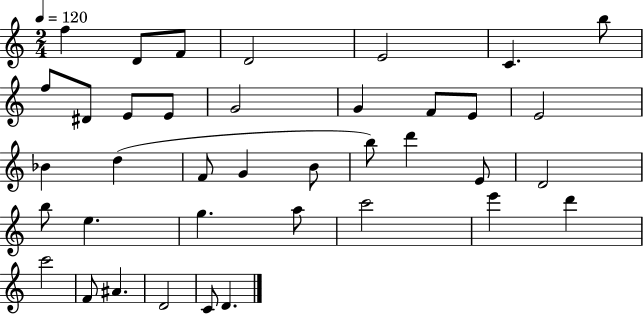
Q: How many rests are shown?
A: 0